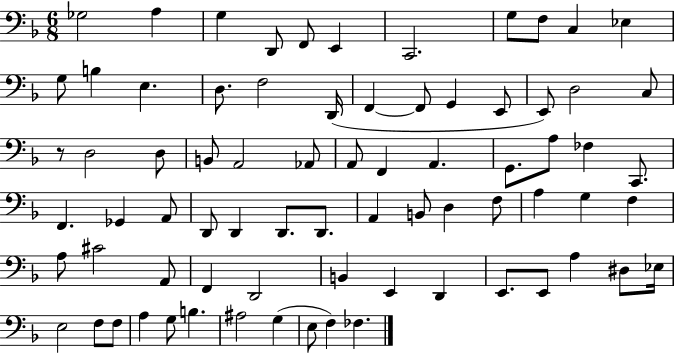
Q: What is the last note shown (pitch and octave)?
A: Fb3